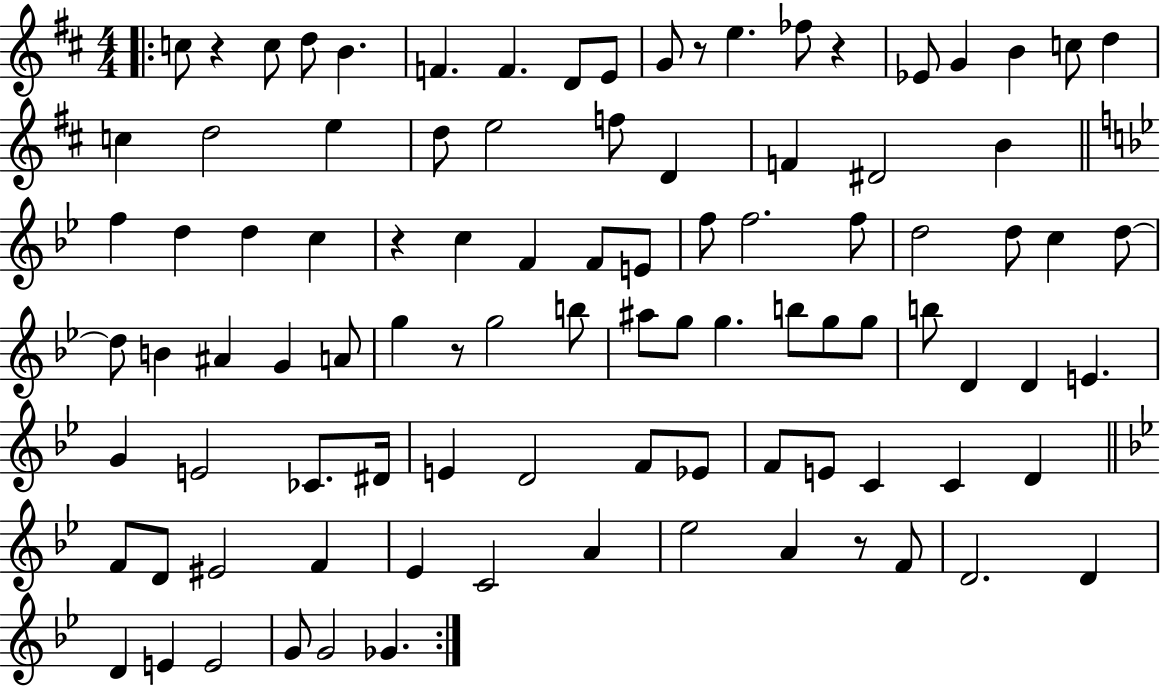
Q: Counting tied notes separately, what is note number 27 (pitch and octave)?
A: F5